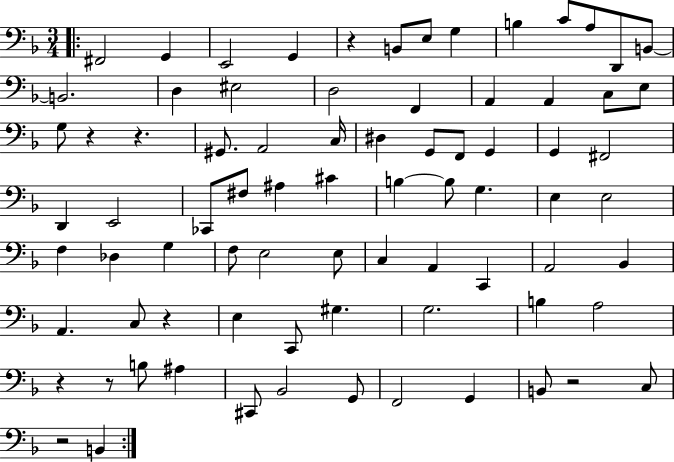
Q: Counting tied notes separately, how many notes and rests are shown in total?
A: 79